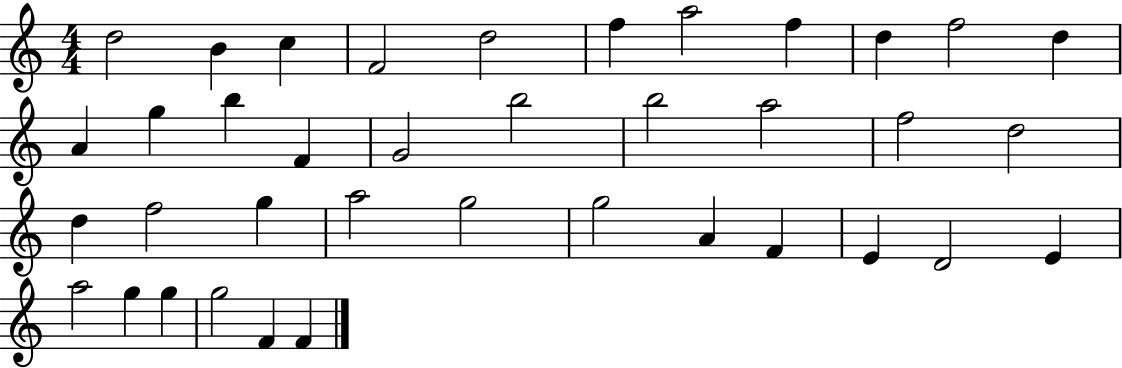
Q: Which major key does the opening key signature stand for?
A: C major